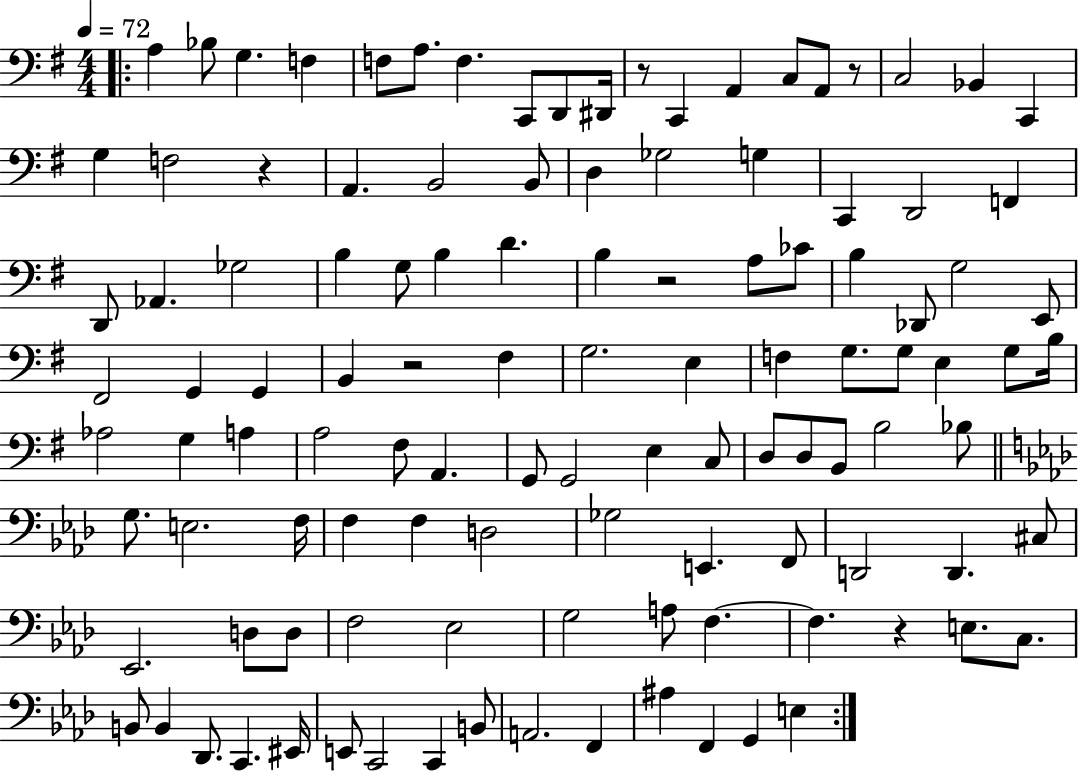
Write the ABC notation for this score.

X:1
T:
M:4/4
L:1/8
Q:1/4=72
K:G clef=bass
|: A,2 _B, G,3 =F,2 | =F, A,3/2 =F,3 C,, D,, ^D,,/2 | z C,,2 A,,2 C, A,, z | C,4 _B,,2 C,,2 |
G,2 =F,4 z2 | A,,3 B,,4 B,, | D,2 _G,4 =G,2 | C,,2 D,,4 =F,,2 |
D,, _A,,3 _G,4 | B,2 G, B,2 D3 | B,2 z4 A, _C | B,2 _D,, G,4 E,, |
F,,4 G,,2 G,,2 | B,,2 z4 F,2 | G,6 E,2 | =F,2 G,3/2 G, E,2 G, B,/2 |
_A,4 G,2 =A,2 | A,4 F, A,,3 | G,, G,,4 E,2 C, | D, D, B,, B,4 _B, ||
K:Ab clef=bass
G,3/2 =E,6 F,/2 | F,2 F,2 =D,4 | _G,4 =E,,3 F,, | =D,,4 =D,,3 ^C, |
E,,6 =D, =D, | F,4 E,4 | G,4 =A, F,3- | F,3 z2 =E,3/2 C,3/2 |
=B,, =B,,2 D,,3/2 C,,3 ^E,,/2 | =E,, C,,4 C,,2 =B,, | =A,,6 F,,2 | ^A,2 F,,2 G,,2 =E,2 :|